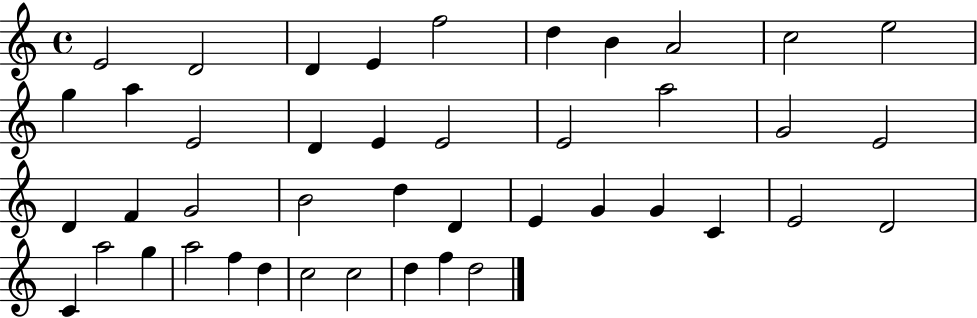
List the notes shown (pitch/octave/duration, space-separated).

E4/h D4/h D4/q E4/q F5/h D5/q B4/q A4/h C5/h E5/h G5/q A5/q E4/h D4/q E4/q E4/h E4/h A5/h G4/h E4/h D4/q F4/q G4/h B4/h D5/q D4/q E4/q G4/q G4/q C4/q E4/h D4/h C4/q A5/h G5/q A5/h F5/q D5/q C5/h C5/h D5/q F5/q D5/h